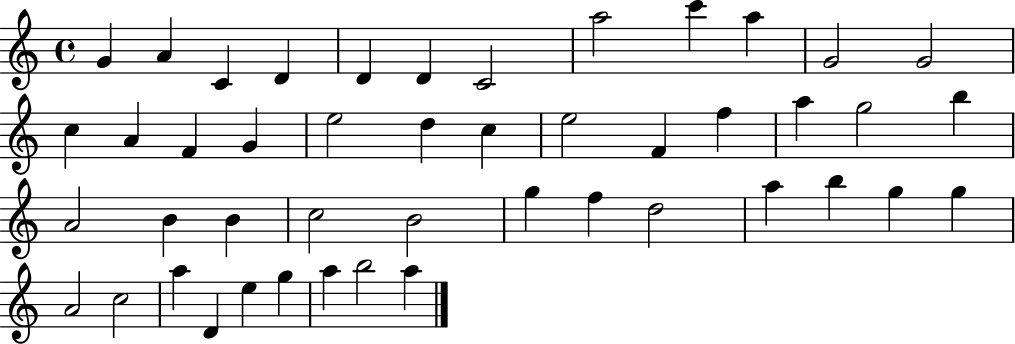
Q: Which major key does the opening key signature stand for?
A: C major